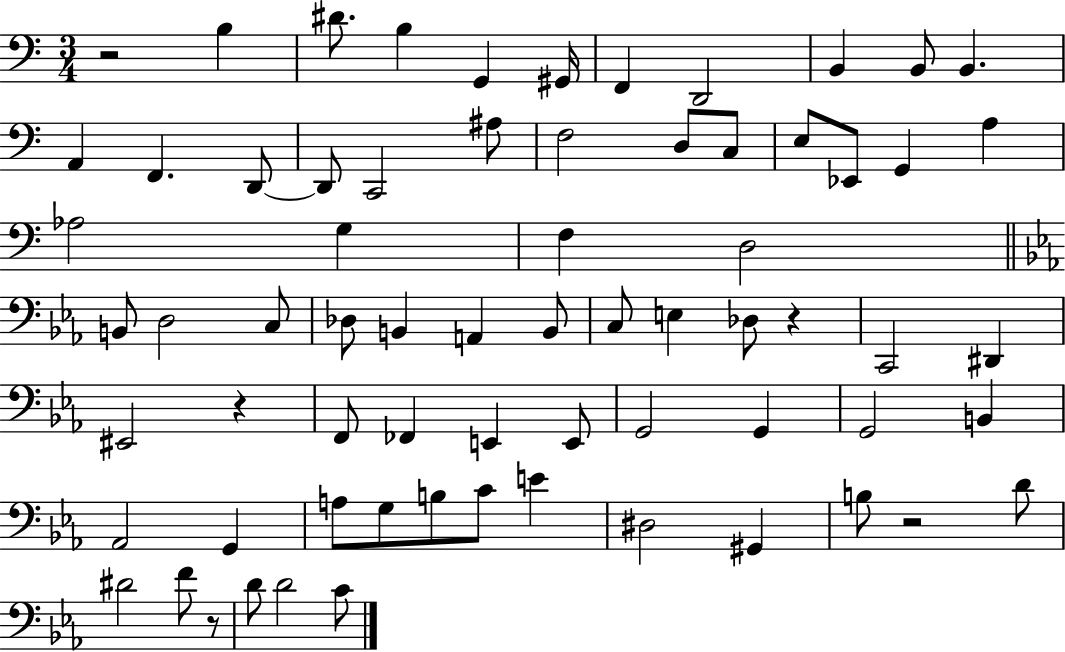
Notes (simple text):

R/h B3/q D#4/e. B3/q G2/q G#2/s F2/q D2/h B2/q B2/e B2/q. A2/q F2/q. D2/e D2/e C2/h A#3/e F3/h D3/e C3/e E3/e Eb2/e G2/q A3/q Ab3/h G3/q F3/q D3/h B2/e D3/h C3/e Db3/e B2/q A2/q B2/e C3/e E3/q Db3/e R/q C2/h D#2/q E#2/h R/q F2/e Fb2/q E2/q E2/e G2/h G2/q G2/h B2/q Ab2/h G2/q A3/e G3/e B3/e C4/e E4/q D#3/h G#2/q B3/e R/h D4/e D#4/h F4/e R/e D4/e D4/h C4/e